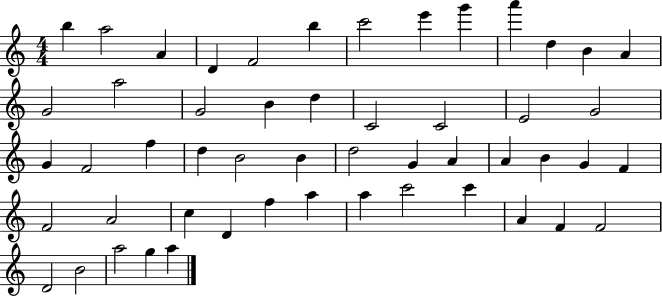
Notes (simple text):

B5/q A5/h A4/q D4/q F4/h B5/q C6/h E6/q G6/q A6/q D5/q B4/q A4/q G4/h A5/h G4/h B4/q D5/q C4/h C4/h E4/h G4/h G4/q F4/h F5/q D5/q B4/h B4/q D5/h G4/q A4/q A4/q B4/q G4/q F4/q F4/h A4/h C5/q D4/q F5/q A5/q A5/q C6/h C6/q A4/q F4/q F4/h D4/h B4/h A5/h G5/q A5/q